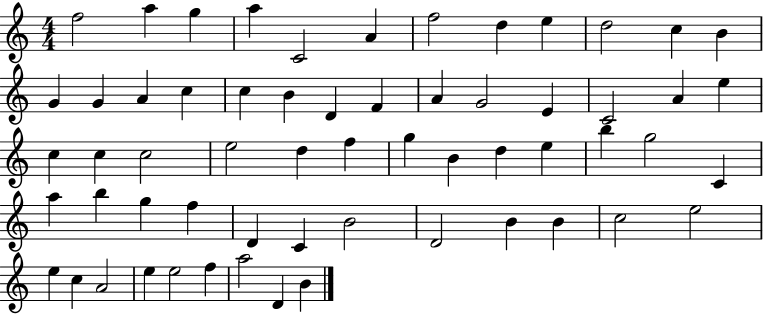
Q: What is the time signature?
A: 4/4